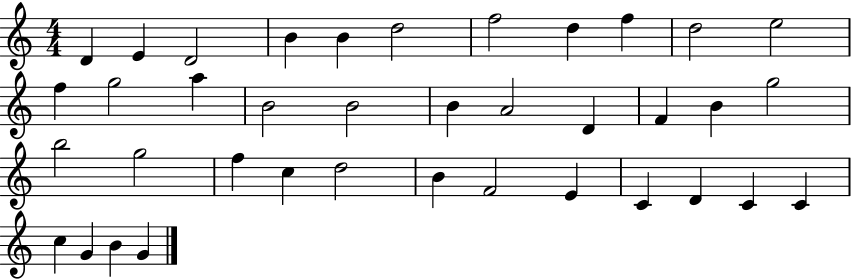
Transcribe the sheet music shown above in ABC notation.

X:1
T:
M:4/4
L:1/8
K:C
D2 E2 D4 | B2 B2 d4 | f4 d2 f2 | d4 e4 |
f2 g4 a2 | B4 B4 | B2 A4 D2 | F2 B2 g4 |
b4 g4 | f2 c2 d4 | B2 F4 E2 | C2 D2 C2 C2 |
c2 G2 B2 G2 |]